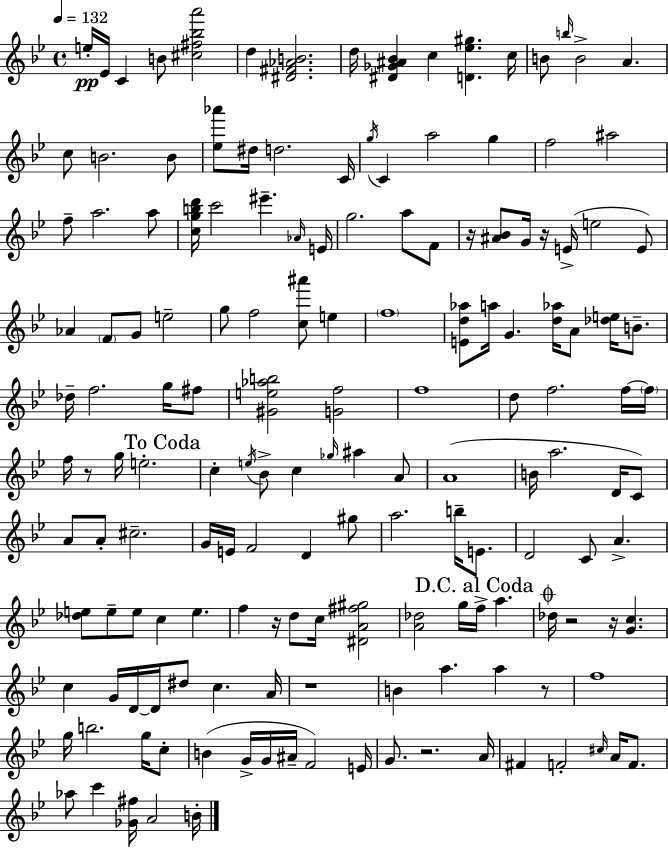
E5/s Eb4/s C4/q B4/e [C#5,F#5,Bb5,A6]/h D5/q [D#4,F#4,Ab4,B4]/h. D5/s [D#4,Gb4,A#4,Bb4]/q C5/q [D4,Eb5,G#5]/q. C5/s B4/e {B5/s} B4/h A4/q. C5/e B4/h. B4/e [Eb5,Ab6]/e D#5/s D5/h. C4/s {G5/s} C4/q A5/h G5/q F5/h A#5/h F5/e A5/h. A5/e [C5,G5,B5,D6]/s C6/h E#6/q. {Ab4/s} E4/s G5/h. A5/e F4/e R/s [A#4,Bb4]/e G4/s R/s E4/s E5/h E4/e Ab4/q F4/e G4/e E5/h G5/e F5/h [C5,A#6]/e E5/q F5/w [E4,D5,Ab5]/e A5/s G4/q. [D5,Ab5]/s A4/e [Db5,E5]/s B4/e. Db5/s F5/h. G5/s F#5/e [G#4,E5,Ab5,B5]/h [G4,F5]/h F5/w D5/e F5/h. F5/s F5/s F5/s R/e G5/s E5/h. C5/q {E5/s} Bb4/e C5/q {Gb5/s} A#5/q A4/e A4/w B4/s A5/h. D4/s C4/e A4/e A4/e C#5/h. G4/s E4/s F4/h D4/q G#5/e A5/h. B5/s E4/e. D4/h C4/e A4/q. [Db5,E5]/e E5/e E5/e C5/q E5/q. F5/q R/s D5/e C5/s [D#4,A4,F#5,G#5]/h [A4,Db5]/h G5/s F5/s A5/q. Db5/s R/h R/s [G4,C5]/q. C5/q G4/s D4/s D4/s D#5/e C5/q. A4/s R/w B4/q A5/q. A5/q R/e F5/w G5/s B5/h. G5/s C5/e B4/q G4/s G4/s A#4/s F4/h E4/s G4/e. R/h. A4/s F#4/q F4/h {C#5/s} A4/s F4/e. Ab5/e C6/q [Gb4,F#5]/s A4/h B4/s